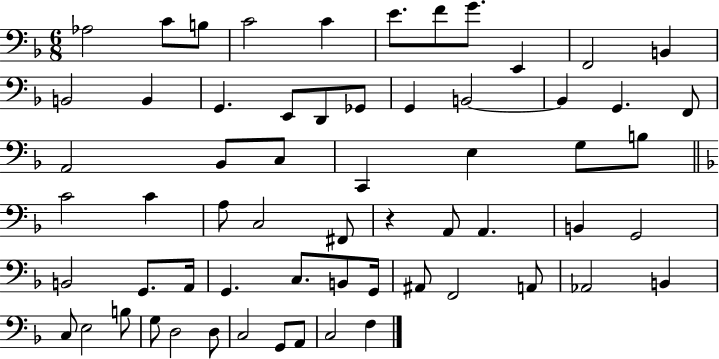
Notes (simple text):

Ab3/h C4/e B3/e C4/h C4/q E4/e. F4/e G4/e. E2/q F2/h B2/q B2/h B2/q G2/q. E2/e D2/e Gb2/e G2/q B2/h B2/q G2/q. F2/e A2/h Bb2/e C3/e C2/q E3/q G3/e B3/e C4/h C4/q A3/e C3/h F#2/e R/q A2/e A2/q. B2/q G2/h B2/h G2/e. A2/s G2/q. C3/e. B2/e G2/s A#2/e F2/h A2/e Ab2/h B2/q C3/e E3/h B3/e G3/e D3/h D3/e C3/h G2/e A2/e C3/h F3/q